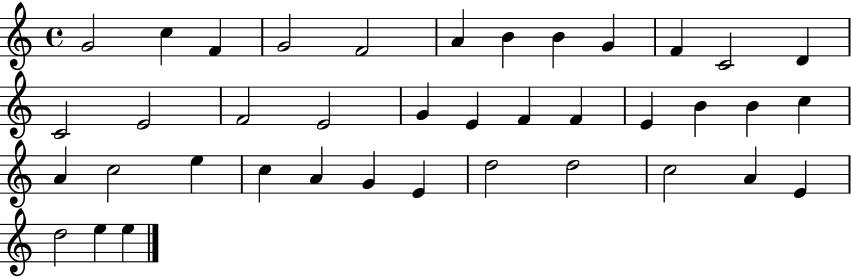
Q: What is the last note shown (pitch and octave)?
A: E5